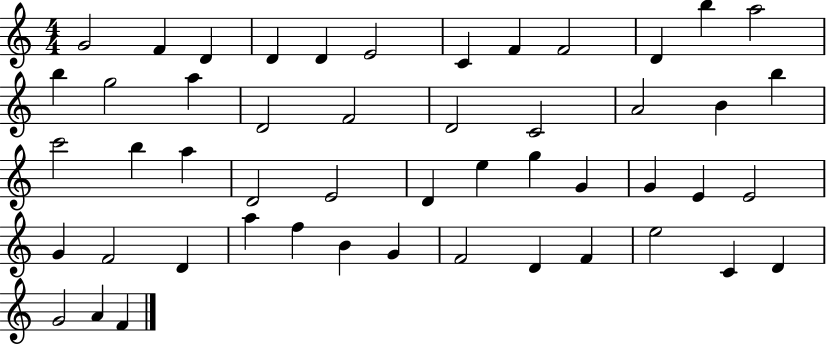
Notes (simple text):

G4/h F4/q D4/q D4/q D4/q E4/h C4/q F4/q F4/h D4/q B5/q A5/h B5/q G5/h A5/q D4/h F4/h D4/h C4/h A4/h B4/q B5/q C6/h B5/q A5/q D4/h E4/h D4/q E5/q G5/q G4/q G4/q E4/q E4/h G4/q F4/h D4/q A5/q F5/q B4/q G4/q F4/h D4/q F4/q E5/h C4/q D4/q G4/h A4/q F4/q